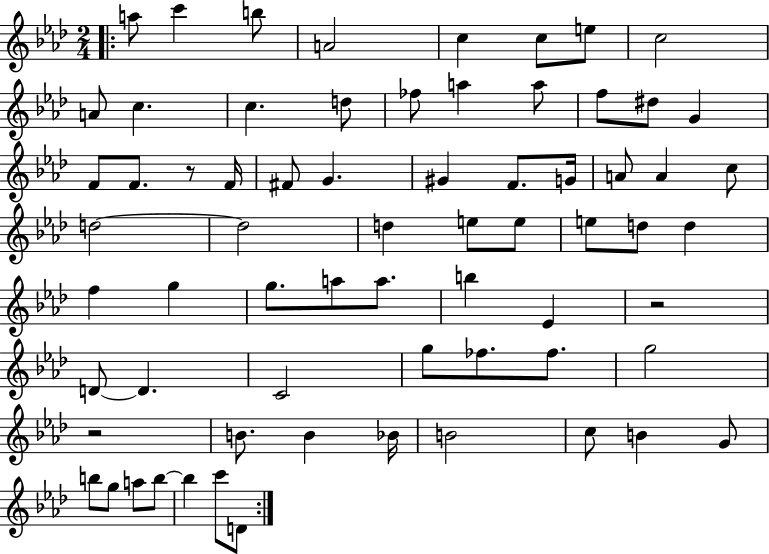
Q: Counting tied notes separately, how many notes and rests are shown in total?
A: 68